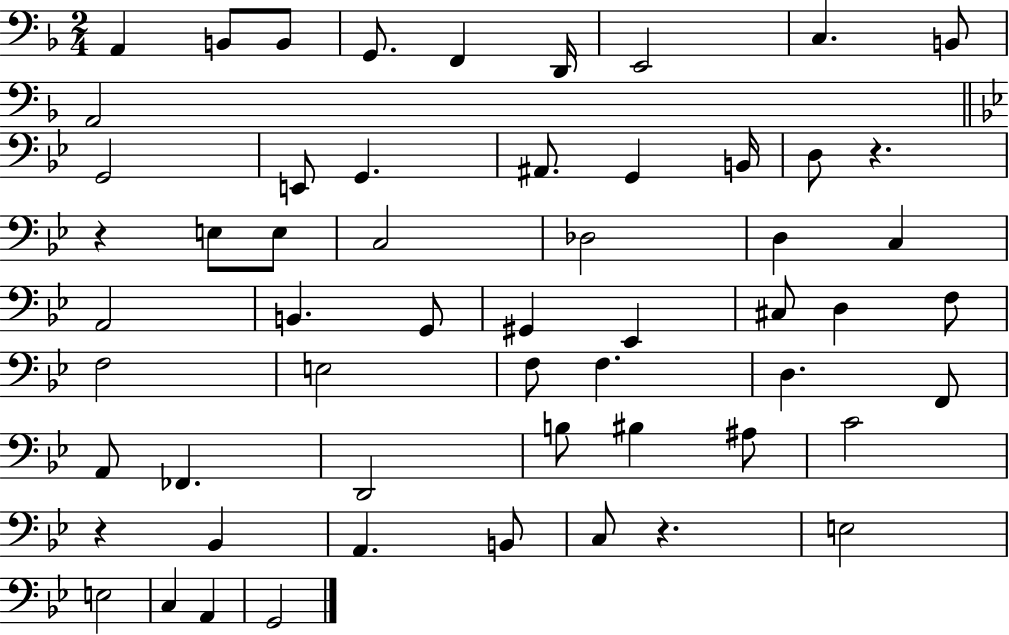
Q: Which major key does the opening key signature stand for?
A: F major